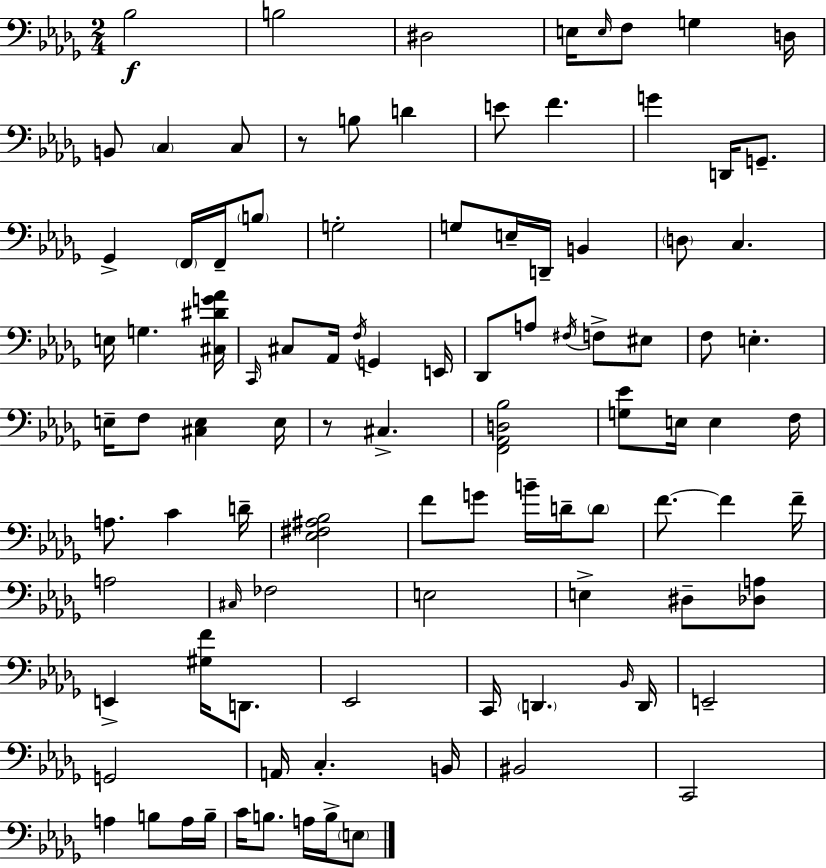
X:1
T:
M:2/4
L:1/8
K:Bbm clef=bass
!f!B,4 | =B,4 | ^D,4 | =E,/2 {=E,/2} F, =G,2 =D,/2 |
=B,, C,2 C, | z =B, =D2 | =E F3 | =G2 =D,,/2 !tenuto!=G,,3/2 |
!accent!G,,2 F,,/2 !tenuto!F,,/2 =B, | .=G,4 | =G, !tenuto!=E,/2 !tenuto!=D,,/2 =B,,2 | =D, C,3 |
=E,/2 =G,3 [^C,^D=GA]/2 | {C,,/2} ^C, A,,/2 {/F,/2} =G,,2 =E,,/2 | D,, =A, {/^F,/2} !accent!=F, ^E, | F, .=E,3 |
!tenuto!=E,/2 F, [^C,=E,]2 =E,/2 | z !accent!^C,3 | [F,,A,,=D,B,]4 | [=G,E] =E,/2 =E,2 F,/2 |
=A,3/2 C2 !tenuto!=D/2 | [E,^F,^A,B,]4 | F =G !tenuto!=B/2 !tenuto!=D/2 =D | F3/2- F2 !tenuto!F/2 |
=A,4 | {^C,/2} _F,4 | =E,4 | !accent!=E,2 !tenuto!^D, [_D,=A,] |
!accent!=E,,2 [^G,F]/2 =D,,3/2 | E,,4 | C,,/2 =D,,3 {B,,/2} =D,,/2 | !tenuto!=E,,4 |
=G,,4 | =A,,/2 .C,3 =B,,/2 | ^B,,4 | C,,4 |
=A,2 =B, =A,/2 !tenuto!=B,/2 | C/2 =B,3/2 =A,/2 !accent!=B,/2 =E, |]